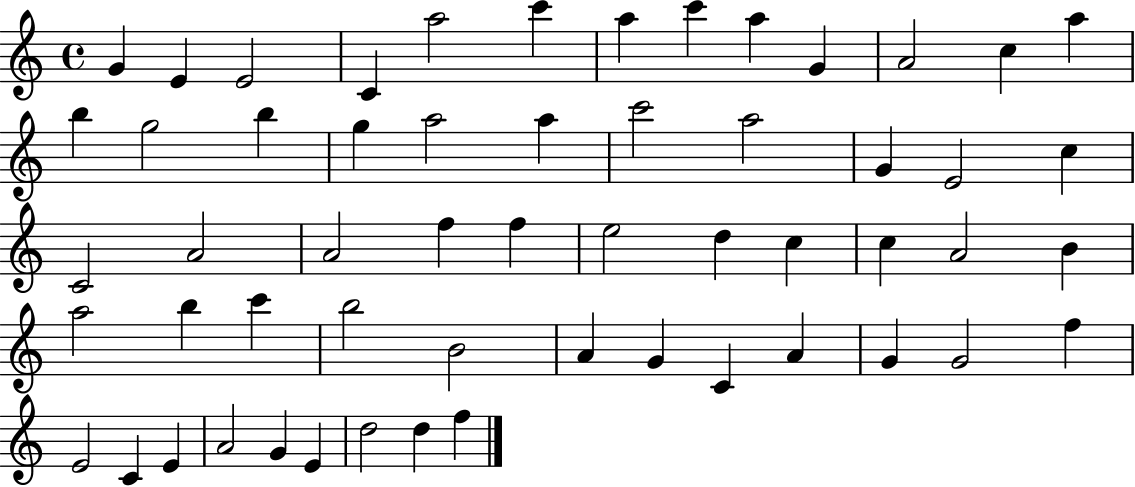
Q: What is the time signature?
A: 4/4